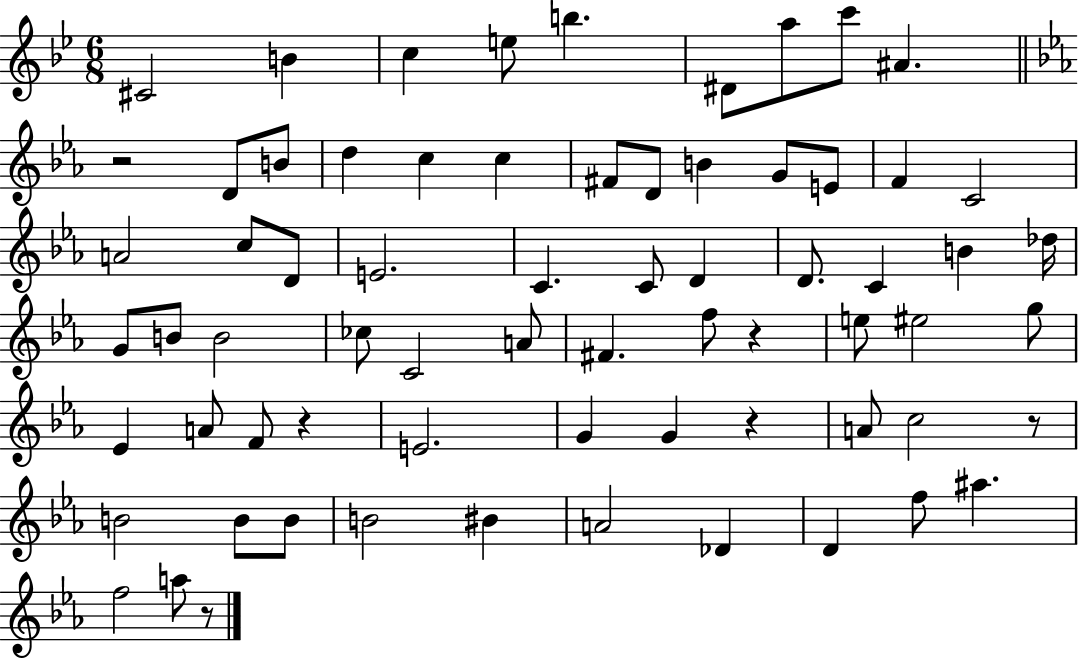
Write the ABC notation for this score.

X:1
T:
M:6/8
L:1/8
K:Bb
^C4 =B2 | c2 =e =b3 | ^D a c' ^A3 ||
K:Eb
z4 D =B | d2 c2 c2 | ^F D =B2 G =E | F2 C4 |
=A4 c D | =E6 | C3 C D2 | D3/2 C2 =B2 _d/2 |
G =B =B4 | _c =C4 =A | ^F3 =f z2 | =e ^e4 g |
E2 =A F z2 | =E6 | G2 G2 z2 | =A c4 z |
=B4 =B =B | =B4 ^B2 | =A4 _D2 | D2 f ^a3 |
f4 =a z |]